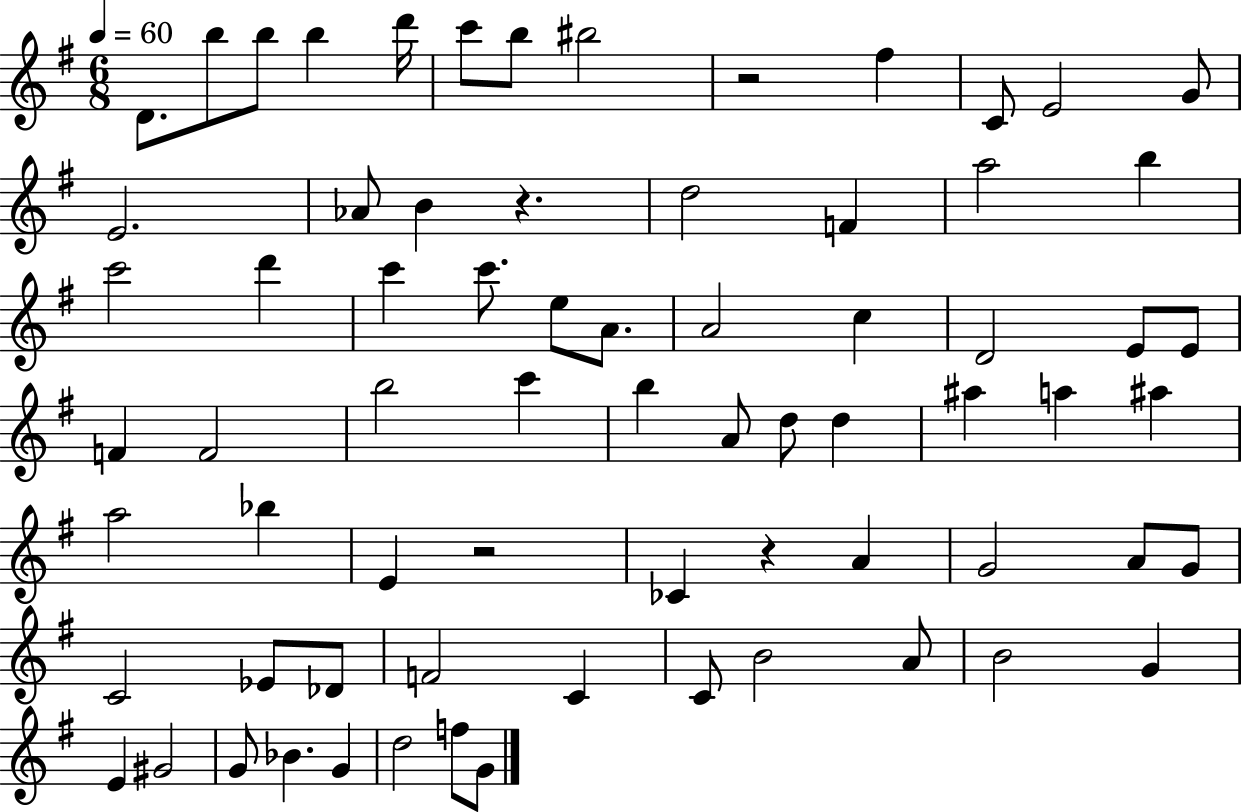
D4/e. B5/e B5/e B5/q D6/s C6/e B5/e B#5/h R/h F#5/q C4/e E4/h G4/e E4/h. Ab4/e B4/q R/q. D5/h F4/q A5/h B5/q C6/h D6/q C6/q C6/e. E5/e A4/e. A4/h C5/q D4/h E4/e E4/e F4/q F4/h B5/h C6/q B5/q A4/e D5/e D5/q A#5/q A5/q A#5/q A5/h Bb5/q E4/q R/h Cb4/q R/q A4/q G4/h A4/e G4/e C4/h Eb4/e Db4/e F4/h C4/q C4/e B4/h A4/e B4/h G4/q E4/q G#4/h G4/e Bb4/q. G4/q D5/h F5/e G4/e